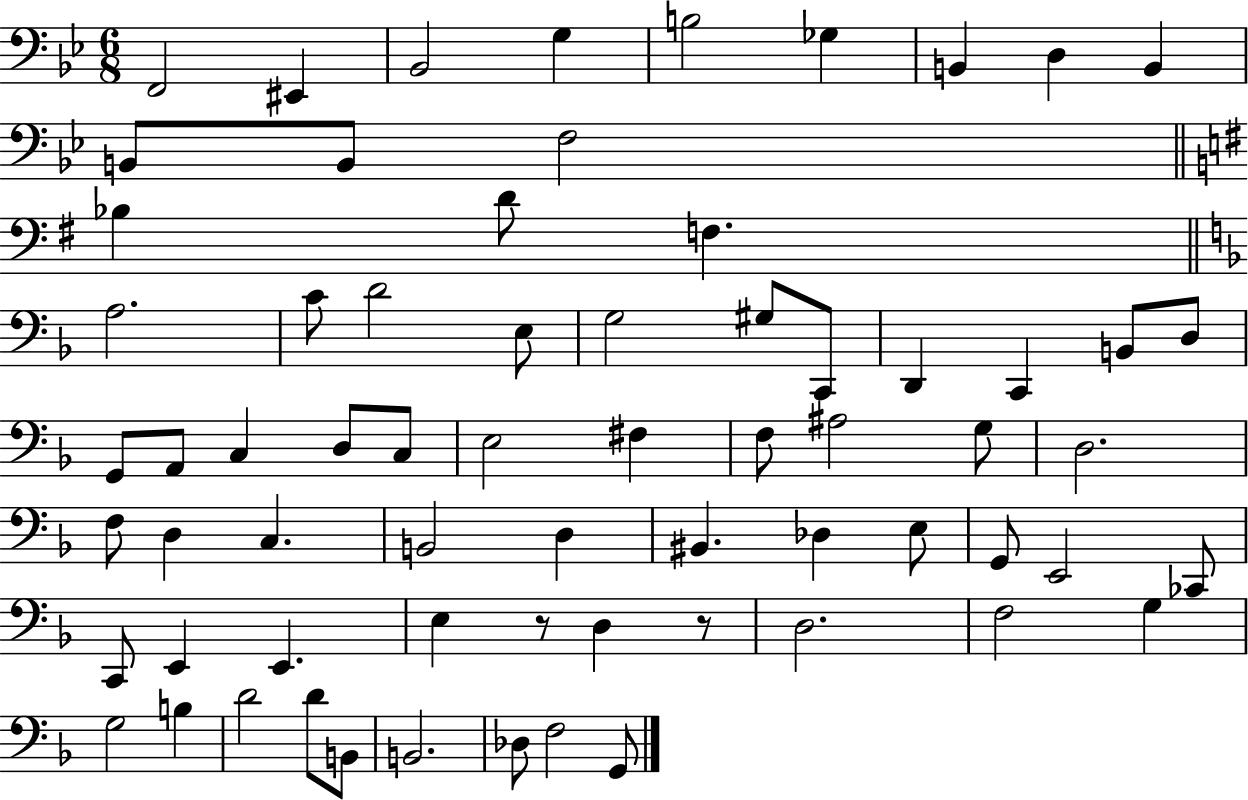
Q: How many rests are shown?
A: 2